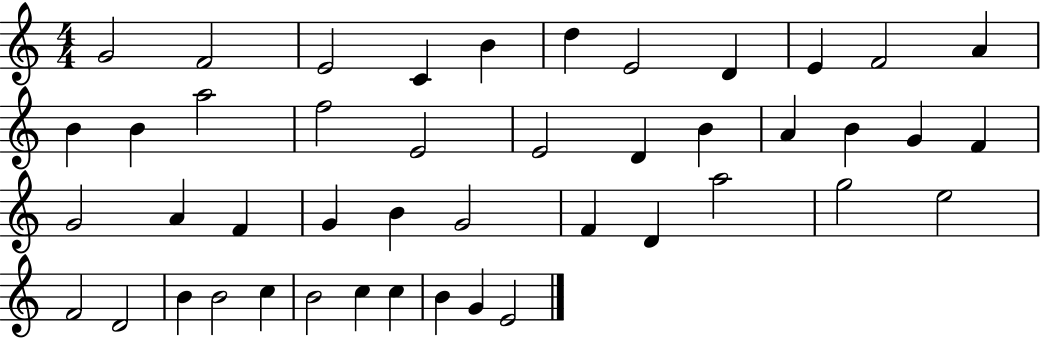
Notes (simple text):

G4/h F4/h E4/h C4/q B4/q D5/q E4/h D4/q E4/q F4/h A4/q B4/q B4/q A5/h F5/h E4/h E4/h D4/q B4/q A4/q B4/q G4/q F4/q G4/h A4/q F4/q G4/q B4/q G4/h F4/q D4/q A5/h G5/h E5/h F4/h D4/h B4/q B4/h C5/q B4/h C5/q C5/q B4/q G4/q E4/h